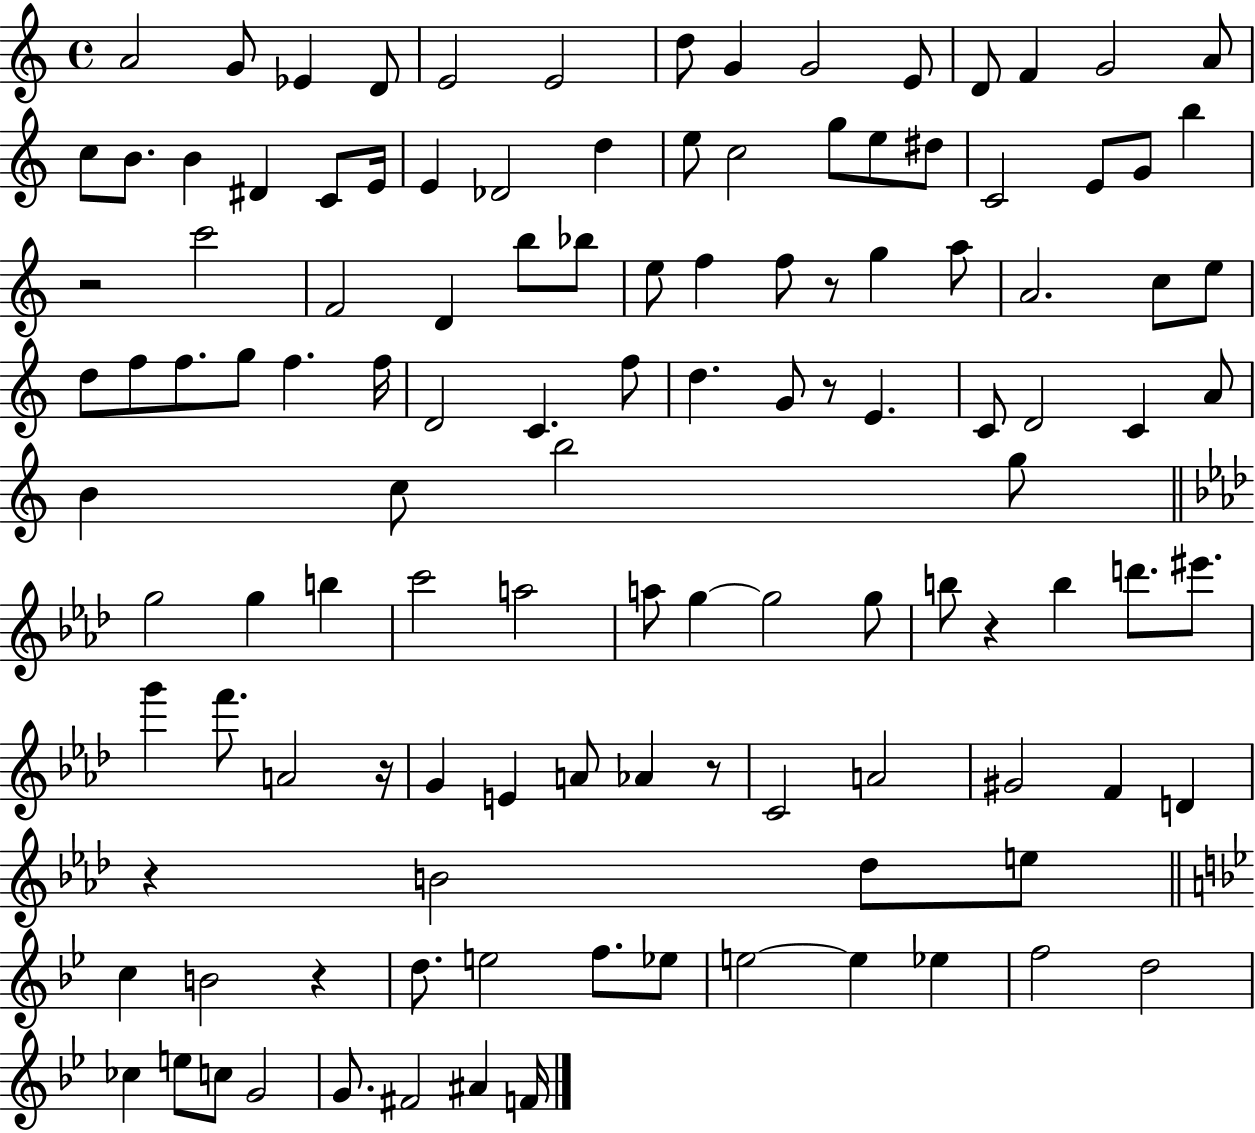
{
  \clef treble
  \time 4/4
  \defaultTimeSignature
  \key c \major
  a'2 g'8 ees'4 d'8 | e'2 e'2 | d''8 g'4 g'2 e'8 | d'8 f'4 g'2 a'8 | \break c''8 b'8. b'4 dis'4 c'8 e'16 | e'4 des'2 d''4 | e''8 c''2 g''8 e''8 dis''8 | c'2 e'8 g'8 b''4 | \break r2 c'''2 | f'2 d'4 b''8 bes''8 | e''8 f''4 f''8 r8 g''4 a''8 | a'2. c''8 e''8 | \break d''8 f''8 f''8. g''8 f''4. f''16 | d'2 c'4. f''8 | d''4. g'8 r8 e'4. | c'8 d'2 c'4 a'8 | \break b'4 c''8 b''2 g''8 | \bar "||" \break \key aes \major g''2 g''4 b''4 | c'''2 a''2 | a''8 g''4~ g''2 g''8 | b''8 r4 b''4 d'''8. eis'''8. | \break g'''4 f'''8. a'2 r16 | g'4 e'4 a'8 aes'4 r8 | c'2 a'2 | gis'2 f'4 d'4 | \break r4 b'2 des''8 e''8 | \bar "||" \break \key g \minor c''4 b'2 r4 | d''8. e''2 f''8. ees''8 | e''2~ e''4 ees''4 | f''2 d''2 | \break ces''4 e''8 c''8 g'2 | g'8. fis'2 ais'4 f'16 | \bar "|."
}